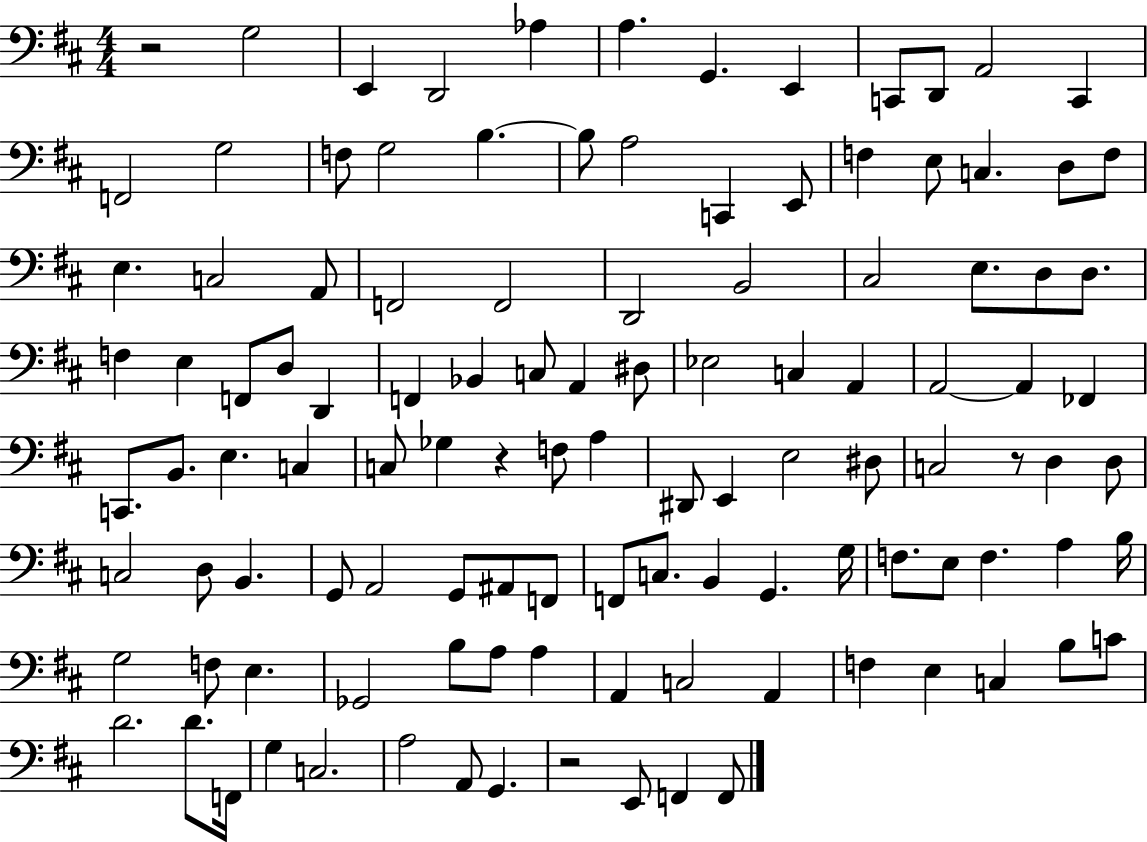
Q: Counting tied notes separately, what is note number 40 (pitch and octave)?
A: D3